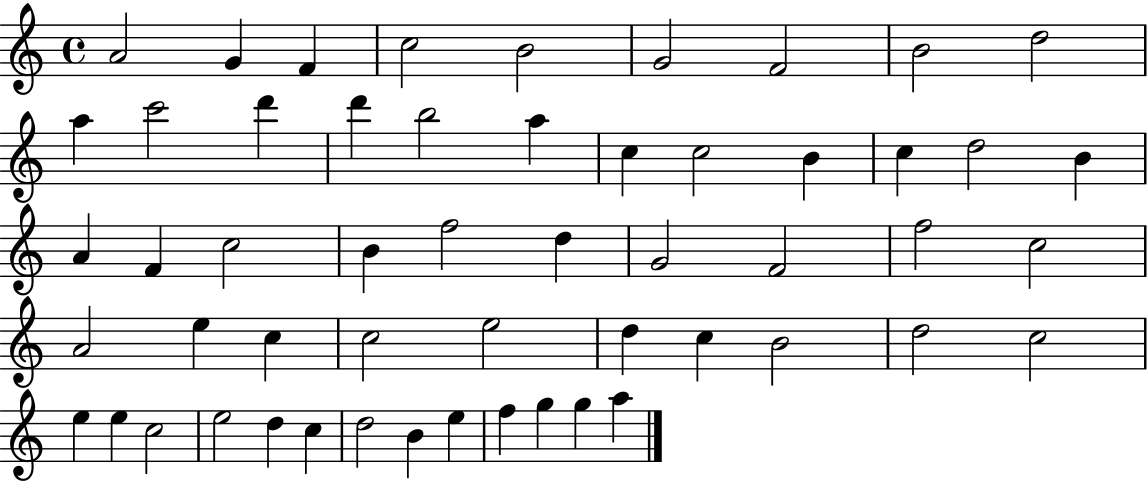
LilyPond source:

{
  \clef treble
  \time 4/4
  \defaultTimeSignature
  \key c \major
  a'2 g'4 f'4 | c''2 b'2 | g'2 f'2 | b'2 d''2 | \break a''4 c'''2 d'''4 | d'''4 b''2 a''4 | c''4 c''2 b'4 | c''4 d''2 b'4 | \break a'4 f'4 c''2 | b'4 f''2 d''4 | g'2 f'2 | f''2 c''2 | \break a'2 e''4 c''4 | c''2 e''2 | d''4 c''4 b'2 | d''2 c''2 | \break e''4 e''4 c''2 | e''2 d''4 c''4 | d''2 b'4 e''4 | f''4 g''4 g''4 a''4 | \break \bar "|."
}